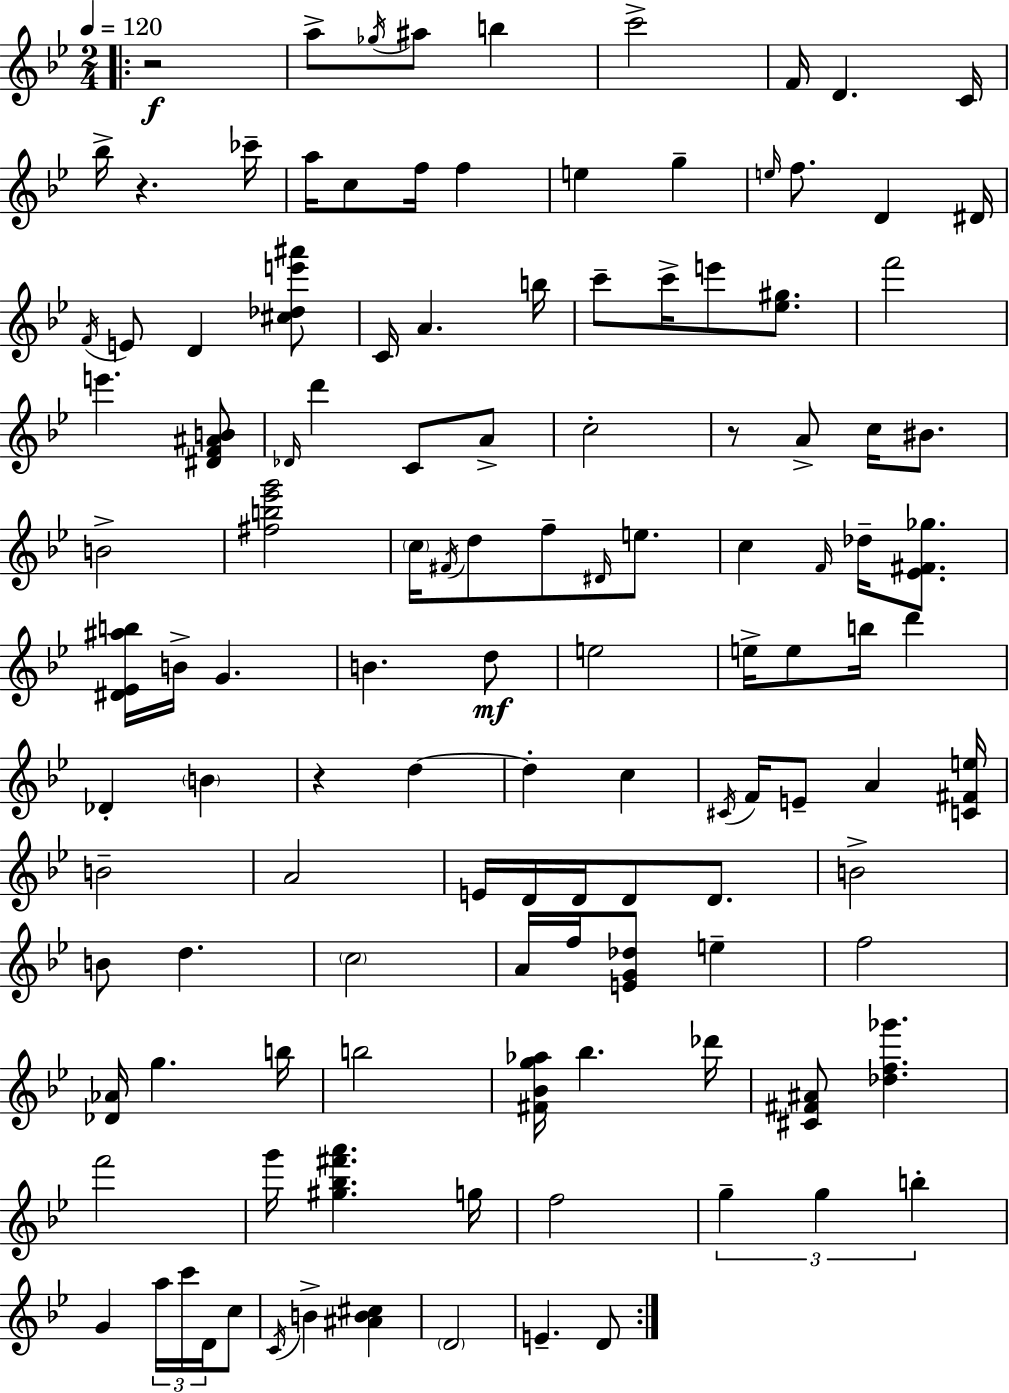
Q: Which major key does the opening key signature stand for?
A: Bb major